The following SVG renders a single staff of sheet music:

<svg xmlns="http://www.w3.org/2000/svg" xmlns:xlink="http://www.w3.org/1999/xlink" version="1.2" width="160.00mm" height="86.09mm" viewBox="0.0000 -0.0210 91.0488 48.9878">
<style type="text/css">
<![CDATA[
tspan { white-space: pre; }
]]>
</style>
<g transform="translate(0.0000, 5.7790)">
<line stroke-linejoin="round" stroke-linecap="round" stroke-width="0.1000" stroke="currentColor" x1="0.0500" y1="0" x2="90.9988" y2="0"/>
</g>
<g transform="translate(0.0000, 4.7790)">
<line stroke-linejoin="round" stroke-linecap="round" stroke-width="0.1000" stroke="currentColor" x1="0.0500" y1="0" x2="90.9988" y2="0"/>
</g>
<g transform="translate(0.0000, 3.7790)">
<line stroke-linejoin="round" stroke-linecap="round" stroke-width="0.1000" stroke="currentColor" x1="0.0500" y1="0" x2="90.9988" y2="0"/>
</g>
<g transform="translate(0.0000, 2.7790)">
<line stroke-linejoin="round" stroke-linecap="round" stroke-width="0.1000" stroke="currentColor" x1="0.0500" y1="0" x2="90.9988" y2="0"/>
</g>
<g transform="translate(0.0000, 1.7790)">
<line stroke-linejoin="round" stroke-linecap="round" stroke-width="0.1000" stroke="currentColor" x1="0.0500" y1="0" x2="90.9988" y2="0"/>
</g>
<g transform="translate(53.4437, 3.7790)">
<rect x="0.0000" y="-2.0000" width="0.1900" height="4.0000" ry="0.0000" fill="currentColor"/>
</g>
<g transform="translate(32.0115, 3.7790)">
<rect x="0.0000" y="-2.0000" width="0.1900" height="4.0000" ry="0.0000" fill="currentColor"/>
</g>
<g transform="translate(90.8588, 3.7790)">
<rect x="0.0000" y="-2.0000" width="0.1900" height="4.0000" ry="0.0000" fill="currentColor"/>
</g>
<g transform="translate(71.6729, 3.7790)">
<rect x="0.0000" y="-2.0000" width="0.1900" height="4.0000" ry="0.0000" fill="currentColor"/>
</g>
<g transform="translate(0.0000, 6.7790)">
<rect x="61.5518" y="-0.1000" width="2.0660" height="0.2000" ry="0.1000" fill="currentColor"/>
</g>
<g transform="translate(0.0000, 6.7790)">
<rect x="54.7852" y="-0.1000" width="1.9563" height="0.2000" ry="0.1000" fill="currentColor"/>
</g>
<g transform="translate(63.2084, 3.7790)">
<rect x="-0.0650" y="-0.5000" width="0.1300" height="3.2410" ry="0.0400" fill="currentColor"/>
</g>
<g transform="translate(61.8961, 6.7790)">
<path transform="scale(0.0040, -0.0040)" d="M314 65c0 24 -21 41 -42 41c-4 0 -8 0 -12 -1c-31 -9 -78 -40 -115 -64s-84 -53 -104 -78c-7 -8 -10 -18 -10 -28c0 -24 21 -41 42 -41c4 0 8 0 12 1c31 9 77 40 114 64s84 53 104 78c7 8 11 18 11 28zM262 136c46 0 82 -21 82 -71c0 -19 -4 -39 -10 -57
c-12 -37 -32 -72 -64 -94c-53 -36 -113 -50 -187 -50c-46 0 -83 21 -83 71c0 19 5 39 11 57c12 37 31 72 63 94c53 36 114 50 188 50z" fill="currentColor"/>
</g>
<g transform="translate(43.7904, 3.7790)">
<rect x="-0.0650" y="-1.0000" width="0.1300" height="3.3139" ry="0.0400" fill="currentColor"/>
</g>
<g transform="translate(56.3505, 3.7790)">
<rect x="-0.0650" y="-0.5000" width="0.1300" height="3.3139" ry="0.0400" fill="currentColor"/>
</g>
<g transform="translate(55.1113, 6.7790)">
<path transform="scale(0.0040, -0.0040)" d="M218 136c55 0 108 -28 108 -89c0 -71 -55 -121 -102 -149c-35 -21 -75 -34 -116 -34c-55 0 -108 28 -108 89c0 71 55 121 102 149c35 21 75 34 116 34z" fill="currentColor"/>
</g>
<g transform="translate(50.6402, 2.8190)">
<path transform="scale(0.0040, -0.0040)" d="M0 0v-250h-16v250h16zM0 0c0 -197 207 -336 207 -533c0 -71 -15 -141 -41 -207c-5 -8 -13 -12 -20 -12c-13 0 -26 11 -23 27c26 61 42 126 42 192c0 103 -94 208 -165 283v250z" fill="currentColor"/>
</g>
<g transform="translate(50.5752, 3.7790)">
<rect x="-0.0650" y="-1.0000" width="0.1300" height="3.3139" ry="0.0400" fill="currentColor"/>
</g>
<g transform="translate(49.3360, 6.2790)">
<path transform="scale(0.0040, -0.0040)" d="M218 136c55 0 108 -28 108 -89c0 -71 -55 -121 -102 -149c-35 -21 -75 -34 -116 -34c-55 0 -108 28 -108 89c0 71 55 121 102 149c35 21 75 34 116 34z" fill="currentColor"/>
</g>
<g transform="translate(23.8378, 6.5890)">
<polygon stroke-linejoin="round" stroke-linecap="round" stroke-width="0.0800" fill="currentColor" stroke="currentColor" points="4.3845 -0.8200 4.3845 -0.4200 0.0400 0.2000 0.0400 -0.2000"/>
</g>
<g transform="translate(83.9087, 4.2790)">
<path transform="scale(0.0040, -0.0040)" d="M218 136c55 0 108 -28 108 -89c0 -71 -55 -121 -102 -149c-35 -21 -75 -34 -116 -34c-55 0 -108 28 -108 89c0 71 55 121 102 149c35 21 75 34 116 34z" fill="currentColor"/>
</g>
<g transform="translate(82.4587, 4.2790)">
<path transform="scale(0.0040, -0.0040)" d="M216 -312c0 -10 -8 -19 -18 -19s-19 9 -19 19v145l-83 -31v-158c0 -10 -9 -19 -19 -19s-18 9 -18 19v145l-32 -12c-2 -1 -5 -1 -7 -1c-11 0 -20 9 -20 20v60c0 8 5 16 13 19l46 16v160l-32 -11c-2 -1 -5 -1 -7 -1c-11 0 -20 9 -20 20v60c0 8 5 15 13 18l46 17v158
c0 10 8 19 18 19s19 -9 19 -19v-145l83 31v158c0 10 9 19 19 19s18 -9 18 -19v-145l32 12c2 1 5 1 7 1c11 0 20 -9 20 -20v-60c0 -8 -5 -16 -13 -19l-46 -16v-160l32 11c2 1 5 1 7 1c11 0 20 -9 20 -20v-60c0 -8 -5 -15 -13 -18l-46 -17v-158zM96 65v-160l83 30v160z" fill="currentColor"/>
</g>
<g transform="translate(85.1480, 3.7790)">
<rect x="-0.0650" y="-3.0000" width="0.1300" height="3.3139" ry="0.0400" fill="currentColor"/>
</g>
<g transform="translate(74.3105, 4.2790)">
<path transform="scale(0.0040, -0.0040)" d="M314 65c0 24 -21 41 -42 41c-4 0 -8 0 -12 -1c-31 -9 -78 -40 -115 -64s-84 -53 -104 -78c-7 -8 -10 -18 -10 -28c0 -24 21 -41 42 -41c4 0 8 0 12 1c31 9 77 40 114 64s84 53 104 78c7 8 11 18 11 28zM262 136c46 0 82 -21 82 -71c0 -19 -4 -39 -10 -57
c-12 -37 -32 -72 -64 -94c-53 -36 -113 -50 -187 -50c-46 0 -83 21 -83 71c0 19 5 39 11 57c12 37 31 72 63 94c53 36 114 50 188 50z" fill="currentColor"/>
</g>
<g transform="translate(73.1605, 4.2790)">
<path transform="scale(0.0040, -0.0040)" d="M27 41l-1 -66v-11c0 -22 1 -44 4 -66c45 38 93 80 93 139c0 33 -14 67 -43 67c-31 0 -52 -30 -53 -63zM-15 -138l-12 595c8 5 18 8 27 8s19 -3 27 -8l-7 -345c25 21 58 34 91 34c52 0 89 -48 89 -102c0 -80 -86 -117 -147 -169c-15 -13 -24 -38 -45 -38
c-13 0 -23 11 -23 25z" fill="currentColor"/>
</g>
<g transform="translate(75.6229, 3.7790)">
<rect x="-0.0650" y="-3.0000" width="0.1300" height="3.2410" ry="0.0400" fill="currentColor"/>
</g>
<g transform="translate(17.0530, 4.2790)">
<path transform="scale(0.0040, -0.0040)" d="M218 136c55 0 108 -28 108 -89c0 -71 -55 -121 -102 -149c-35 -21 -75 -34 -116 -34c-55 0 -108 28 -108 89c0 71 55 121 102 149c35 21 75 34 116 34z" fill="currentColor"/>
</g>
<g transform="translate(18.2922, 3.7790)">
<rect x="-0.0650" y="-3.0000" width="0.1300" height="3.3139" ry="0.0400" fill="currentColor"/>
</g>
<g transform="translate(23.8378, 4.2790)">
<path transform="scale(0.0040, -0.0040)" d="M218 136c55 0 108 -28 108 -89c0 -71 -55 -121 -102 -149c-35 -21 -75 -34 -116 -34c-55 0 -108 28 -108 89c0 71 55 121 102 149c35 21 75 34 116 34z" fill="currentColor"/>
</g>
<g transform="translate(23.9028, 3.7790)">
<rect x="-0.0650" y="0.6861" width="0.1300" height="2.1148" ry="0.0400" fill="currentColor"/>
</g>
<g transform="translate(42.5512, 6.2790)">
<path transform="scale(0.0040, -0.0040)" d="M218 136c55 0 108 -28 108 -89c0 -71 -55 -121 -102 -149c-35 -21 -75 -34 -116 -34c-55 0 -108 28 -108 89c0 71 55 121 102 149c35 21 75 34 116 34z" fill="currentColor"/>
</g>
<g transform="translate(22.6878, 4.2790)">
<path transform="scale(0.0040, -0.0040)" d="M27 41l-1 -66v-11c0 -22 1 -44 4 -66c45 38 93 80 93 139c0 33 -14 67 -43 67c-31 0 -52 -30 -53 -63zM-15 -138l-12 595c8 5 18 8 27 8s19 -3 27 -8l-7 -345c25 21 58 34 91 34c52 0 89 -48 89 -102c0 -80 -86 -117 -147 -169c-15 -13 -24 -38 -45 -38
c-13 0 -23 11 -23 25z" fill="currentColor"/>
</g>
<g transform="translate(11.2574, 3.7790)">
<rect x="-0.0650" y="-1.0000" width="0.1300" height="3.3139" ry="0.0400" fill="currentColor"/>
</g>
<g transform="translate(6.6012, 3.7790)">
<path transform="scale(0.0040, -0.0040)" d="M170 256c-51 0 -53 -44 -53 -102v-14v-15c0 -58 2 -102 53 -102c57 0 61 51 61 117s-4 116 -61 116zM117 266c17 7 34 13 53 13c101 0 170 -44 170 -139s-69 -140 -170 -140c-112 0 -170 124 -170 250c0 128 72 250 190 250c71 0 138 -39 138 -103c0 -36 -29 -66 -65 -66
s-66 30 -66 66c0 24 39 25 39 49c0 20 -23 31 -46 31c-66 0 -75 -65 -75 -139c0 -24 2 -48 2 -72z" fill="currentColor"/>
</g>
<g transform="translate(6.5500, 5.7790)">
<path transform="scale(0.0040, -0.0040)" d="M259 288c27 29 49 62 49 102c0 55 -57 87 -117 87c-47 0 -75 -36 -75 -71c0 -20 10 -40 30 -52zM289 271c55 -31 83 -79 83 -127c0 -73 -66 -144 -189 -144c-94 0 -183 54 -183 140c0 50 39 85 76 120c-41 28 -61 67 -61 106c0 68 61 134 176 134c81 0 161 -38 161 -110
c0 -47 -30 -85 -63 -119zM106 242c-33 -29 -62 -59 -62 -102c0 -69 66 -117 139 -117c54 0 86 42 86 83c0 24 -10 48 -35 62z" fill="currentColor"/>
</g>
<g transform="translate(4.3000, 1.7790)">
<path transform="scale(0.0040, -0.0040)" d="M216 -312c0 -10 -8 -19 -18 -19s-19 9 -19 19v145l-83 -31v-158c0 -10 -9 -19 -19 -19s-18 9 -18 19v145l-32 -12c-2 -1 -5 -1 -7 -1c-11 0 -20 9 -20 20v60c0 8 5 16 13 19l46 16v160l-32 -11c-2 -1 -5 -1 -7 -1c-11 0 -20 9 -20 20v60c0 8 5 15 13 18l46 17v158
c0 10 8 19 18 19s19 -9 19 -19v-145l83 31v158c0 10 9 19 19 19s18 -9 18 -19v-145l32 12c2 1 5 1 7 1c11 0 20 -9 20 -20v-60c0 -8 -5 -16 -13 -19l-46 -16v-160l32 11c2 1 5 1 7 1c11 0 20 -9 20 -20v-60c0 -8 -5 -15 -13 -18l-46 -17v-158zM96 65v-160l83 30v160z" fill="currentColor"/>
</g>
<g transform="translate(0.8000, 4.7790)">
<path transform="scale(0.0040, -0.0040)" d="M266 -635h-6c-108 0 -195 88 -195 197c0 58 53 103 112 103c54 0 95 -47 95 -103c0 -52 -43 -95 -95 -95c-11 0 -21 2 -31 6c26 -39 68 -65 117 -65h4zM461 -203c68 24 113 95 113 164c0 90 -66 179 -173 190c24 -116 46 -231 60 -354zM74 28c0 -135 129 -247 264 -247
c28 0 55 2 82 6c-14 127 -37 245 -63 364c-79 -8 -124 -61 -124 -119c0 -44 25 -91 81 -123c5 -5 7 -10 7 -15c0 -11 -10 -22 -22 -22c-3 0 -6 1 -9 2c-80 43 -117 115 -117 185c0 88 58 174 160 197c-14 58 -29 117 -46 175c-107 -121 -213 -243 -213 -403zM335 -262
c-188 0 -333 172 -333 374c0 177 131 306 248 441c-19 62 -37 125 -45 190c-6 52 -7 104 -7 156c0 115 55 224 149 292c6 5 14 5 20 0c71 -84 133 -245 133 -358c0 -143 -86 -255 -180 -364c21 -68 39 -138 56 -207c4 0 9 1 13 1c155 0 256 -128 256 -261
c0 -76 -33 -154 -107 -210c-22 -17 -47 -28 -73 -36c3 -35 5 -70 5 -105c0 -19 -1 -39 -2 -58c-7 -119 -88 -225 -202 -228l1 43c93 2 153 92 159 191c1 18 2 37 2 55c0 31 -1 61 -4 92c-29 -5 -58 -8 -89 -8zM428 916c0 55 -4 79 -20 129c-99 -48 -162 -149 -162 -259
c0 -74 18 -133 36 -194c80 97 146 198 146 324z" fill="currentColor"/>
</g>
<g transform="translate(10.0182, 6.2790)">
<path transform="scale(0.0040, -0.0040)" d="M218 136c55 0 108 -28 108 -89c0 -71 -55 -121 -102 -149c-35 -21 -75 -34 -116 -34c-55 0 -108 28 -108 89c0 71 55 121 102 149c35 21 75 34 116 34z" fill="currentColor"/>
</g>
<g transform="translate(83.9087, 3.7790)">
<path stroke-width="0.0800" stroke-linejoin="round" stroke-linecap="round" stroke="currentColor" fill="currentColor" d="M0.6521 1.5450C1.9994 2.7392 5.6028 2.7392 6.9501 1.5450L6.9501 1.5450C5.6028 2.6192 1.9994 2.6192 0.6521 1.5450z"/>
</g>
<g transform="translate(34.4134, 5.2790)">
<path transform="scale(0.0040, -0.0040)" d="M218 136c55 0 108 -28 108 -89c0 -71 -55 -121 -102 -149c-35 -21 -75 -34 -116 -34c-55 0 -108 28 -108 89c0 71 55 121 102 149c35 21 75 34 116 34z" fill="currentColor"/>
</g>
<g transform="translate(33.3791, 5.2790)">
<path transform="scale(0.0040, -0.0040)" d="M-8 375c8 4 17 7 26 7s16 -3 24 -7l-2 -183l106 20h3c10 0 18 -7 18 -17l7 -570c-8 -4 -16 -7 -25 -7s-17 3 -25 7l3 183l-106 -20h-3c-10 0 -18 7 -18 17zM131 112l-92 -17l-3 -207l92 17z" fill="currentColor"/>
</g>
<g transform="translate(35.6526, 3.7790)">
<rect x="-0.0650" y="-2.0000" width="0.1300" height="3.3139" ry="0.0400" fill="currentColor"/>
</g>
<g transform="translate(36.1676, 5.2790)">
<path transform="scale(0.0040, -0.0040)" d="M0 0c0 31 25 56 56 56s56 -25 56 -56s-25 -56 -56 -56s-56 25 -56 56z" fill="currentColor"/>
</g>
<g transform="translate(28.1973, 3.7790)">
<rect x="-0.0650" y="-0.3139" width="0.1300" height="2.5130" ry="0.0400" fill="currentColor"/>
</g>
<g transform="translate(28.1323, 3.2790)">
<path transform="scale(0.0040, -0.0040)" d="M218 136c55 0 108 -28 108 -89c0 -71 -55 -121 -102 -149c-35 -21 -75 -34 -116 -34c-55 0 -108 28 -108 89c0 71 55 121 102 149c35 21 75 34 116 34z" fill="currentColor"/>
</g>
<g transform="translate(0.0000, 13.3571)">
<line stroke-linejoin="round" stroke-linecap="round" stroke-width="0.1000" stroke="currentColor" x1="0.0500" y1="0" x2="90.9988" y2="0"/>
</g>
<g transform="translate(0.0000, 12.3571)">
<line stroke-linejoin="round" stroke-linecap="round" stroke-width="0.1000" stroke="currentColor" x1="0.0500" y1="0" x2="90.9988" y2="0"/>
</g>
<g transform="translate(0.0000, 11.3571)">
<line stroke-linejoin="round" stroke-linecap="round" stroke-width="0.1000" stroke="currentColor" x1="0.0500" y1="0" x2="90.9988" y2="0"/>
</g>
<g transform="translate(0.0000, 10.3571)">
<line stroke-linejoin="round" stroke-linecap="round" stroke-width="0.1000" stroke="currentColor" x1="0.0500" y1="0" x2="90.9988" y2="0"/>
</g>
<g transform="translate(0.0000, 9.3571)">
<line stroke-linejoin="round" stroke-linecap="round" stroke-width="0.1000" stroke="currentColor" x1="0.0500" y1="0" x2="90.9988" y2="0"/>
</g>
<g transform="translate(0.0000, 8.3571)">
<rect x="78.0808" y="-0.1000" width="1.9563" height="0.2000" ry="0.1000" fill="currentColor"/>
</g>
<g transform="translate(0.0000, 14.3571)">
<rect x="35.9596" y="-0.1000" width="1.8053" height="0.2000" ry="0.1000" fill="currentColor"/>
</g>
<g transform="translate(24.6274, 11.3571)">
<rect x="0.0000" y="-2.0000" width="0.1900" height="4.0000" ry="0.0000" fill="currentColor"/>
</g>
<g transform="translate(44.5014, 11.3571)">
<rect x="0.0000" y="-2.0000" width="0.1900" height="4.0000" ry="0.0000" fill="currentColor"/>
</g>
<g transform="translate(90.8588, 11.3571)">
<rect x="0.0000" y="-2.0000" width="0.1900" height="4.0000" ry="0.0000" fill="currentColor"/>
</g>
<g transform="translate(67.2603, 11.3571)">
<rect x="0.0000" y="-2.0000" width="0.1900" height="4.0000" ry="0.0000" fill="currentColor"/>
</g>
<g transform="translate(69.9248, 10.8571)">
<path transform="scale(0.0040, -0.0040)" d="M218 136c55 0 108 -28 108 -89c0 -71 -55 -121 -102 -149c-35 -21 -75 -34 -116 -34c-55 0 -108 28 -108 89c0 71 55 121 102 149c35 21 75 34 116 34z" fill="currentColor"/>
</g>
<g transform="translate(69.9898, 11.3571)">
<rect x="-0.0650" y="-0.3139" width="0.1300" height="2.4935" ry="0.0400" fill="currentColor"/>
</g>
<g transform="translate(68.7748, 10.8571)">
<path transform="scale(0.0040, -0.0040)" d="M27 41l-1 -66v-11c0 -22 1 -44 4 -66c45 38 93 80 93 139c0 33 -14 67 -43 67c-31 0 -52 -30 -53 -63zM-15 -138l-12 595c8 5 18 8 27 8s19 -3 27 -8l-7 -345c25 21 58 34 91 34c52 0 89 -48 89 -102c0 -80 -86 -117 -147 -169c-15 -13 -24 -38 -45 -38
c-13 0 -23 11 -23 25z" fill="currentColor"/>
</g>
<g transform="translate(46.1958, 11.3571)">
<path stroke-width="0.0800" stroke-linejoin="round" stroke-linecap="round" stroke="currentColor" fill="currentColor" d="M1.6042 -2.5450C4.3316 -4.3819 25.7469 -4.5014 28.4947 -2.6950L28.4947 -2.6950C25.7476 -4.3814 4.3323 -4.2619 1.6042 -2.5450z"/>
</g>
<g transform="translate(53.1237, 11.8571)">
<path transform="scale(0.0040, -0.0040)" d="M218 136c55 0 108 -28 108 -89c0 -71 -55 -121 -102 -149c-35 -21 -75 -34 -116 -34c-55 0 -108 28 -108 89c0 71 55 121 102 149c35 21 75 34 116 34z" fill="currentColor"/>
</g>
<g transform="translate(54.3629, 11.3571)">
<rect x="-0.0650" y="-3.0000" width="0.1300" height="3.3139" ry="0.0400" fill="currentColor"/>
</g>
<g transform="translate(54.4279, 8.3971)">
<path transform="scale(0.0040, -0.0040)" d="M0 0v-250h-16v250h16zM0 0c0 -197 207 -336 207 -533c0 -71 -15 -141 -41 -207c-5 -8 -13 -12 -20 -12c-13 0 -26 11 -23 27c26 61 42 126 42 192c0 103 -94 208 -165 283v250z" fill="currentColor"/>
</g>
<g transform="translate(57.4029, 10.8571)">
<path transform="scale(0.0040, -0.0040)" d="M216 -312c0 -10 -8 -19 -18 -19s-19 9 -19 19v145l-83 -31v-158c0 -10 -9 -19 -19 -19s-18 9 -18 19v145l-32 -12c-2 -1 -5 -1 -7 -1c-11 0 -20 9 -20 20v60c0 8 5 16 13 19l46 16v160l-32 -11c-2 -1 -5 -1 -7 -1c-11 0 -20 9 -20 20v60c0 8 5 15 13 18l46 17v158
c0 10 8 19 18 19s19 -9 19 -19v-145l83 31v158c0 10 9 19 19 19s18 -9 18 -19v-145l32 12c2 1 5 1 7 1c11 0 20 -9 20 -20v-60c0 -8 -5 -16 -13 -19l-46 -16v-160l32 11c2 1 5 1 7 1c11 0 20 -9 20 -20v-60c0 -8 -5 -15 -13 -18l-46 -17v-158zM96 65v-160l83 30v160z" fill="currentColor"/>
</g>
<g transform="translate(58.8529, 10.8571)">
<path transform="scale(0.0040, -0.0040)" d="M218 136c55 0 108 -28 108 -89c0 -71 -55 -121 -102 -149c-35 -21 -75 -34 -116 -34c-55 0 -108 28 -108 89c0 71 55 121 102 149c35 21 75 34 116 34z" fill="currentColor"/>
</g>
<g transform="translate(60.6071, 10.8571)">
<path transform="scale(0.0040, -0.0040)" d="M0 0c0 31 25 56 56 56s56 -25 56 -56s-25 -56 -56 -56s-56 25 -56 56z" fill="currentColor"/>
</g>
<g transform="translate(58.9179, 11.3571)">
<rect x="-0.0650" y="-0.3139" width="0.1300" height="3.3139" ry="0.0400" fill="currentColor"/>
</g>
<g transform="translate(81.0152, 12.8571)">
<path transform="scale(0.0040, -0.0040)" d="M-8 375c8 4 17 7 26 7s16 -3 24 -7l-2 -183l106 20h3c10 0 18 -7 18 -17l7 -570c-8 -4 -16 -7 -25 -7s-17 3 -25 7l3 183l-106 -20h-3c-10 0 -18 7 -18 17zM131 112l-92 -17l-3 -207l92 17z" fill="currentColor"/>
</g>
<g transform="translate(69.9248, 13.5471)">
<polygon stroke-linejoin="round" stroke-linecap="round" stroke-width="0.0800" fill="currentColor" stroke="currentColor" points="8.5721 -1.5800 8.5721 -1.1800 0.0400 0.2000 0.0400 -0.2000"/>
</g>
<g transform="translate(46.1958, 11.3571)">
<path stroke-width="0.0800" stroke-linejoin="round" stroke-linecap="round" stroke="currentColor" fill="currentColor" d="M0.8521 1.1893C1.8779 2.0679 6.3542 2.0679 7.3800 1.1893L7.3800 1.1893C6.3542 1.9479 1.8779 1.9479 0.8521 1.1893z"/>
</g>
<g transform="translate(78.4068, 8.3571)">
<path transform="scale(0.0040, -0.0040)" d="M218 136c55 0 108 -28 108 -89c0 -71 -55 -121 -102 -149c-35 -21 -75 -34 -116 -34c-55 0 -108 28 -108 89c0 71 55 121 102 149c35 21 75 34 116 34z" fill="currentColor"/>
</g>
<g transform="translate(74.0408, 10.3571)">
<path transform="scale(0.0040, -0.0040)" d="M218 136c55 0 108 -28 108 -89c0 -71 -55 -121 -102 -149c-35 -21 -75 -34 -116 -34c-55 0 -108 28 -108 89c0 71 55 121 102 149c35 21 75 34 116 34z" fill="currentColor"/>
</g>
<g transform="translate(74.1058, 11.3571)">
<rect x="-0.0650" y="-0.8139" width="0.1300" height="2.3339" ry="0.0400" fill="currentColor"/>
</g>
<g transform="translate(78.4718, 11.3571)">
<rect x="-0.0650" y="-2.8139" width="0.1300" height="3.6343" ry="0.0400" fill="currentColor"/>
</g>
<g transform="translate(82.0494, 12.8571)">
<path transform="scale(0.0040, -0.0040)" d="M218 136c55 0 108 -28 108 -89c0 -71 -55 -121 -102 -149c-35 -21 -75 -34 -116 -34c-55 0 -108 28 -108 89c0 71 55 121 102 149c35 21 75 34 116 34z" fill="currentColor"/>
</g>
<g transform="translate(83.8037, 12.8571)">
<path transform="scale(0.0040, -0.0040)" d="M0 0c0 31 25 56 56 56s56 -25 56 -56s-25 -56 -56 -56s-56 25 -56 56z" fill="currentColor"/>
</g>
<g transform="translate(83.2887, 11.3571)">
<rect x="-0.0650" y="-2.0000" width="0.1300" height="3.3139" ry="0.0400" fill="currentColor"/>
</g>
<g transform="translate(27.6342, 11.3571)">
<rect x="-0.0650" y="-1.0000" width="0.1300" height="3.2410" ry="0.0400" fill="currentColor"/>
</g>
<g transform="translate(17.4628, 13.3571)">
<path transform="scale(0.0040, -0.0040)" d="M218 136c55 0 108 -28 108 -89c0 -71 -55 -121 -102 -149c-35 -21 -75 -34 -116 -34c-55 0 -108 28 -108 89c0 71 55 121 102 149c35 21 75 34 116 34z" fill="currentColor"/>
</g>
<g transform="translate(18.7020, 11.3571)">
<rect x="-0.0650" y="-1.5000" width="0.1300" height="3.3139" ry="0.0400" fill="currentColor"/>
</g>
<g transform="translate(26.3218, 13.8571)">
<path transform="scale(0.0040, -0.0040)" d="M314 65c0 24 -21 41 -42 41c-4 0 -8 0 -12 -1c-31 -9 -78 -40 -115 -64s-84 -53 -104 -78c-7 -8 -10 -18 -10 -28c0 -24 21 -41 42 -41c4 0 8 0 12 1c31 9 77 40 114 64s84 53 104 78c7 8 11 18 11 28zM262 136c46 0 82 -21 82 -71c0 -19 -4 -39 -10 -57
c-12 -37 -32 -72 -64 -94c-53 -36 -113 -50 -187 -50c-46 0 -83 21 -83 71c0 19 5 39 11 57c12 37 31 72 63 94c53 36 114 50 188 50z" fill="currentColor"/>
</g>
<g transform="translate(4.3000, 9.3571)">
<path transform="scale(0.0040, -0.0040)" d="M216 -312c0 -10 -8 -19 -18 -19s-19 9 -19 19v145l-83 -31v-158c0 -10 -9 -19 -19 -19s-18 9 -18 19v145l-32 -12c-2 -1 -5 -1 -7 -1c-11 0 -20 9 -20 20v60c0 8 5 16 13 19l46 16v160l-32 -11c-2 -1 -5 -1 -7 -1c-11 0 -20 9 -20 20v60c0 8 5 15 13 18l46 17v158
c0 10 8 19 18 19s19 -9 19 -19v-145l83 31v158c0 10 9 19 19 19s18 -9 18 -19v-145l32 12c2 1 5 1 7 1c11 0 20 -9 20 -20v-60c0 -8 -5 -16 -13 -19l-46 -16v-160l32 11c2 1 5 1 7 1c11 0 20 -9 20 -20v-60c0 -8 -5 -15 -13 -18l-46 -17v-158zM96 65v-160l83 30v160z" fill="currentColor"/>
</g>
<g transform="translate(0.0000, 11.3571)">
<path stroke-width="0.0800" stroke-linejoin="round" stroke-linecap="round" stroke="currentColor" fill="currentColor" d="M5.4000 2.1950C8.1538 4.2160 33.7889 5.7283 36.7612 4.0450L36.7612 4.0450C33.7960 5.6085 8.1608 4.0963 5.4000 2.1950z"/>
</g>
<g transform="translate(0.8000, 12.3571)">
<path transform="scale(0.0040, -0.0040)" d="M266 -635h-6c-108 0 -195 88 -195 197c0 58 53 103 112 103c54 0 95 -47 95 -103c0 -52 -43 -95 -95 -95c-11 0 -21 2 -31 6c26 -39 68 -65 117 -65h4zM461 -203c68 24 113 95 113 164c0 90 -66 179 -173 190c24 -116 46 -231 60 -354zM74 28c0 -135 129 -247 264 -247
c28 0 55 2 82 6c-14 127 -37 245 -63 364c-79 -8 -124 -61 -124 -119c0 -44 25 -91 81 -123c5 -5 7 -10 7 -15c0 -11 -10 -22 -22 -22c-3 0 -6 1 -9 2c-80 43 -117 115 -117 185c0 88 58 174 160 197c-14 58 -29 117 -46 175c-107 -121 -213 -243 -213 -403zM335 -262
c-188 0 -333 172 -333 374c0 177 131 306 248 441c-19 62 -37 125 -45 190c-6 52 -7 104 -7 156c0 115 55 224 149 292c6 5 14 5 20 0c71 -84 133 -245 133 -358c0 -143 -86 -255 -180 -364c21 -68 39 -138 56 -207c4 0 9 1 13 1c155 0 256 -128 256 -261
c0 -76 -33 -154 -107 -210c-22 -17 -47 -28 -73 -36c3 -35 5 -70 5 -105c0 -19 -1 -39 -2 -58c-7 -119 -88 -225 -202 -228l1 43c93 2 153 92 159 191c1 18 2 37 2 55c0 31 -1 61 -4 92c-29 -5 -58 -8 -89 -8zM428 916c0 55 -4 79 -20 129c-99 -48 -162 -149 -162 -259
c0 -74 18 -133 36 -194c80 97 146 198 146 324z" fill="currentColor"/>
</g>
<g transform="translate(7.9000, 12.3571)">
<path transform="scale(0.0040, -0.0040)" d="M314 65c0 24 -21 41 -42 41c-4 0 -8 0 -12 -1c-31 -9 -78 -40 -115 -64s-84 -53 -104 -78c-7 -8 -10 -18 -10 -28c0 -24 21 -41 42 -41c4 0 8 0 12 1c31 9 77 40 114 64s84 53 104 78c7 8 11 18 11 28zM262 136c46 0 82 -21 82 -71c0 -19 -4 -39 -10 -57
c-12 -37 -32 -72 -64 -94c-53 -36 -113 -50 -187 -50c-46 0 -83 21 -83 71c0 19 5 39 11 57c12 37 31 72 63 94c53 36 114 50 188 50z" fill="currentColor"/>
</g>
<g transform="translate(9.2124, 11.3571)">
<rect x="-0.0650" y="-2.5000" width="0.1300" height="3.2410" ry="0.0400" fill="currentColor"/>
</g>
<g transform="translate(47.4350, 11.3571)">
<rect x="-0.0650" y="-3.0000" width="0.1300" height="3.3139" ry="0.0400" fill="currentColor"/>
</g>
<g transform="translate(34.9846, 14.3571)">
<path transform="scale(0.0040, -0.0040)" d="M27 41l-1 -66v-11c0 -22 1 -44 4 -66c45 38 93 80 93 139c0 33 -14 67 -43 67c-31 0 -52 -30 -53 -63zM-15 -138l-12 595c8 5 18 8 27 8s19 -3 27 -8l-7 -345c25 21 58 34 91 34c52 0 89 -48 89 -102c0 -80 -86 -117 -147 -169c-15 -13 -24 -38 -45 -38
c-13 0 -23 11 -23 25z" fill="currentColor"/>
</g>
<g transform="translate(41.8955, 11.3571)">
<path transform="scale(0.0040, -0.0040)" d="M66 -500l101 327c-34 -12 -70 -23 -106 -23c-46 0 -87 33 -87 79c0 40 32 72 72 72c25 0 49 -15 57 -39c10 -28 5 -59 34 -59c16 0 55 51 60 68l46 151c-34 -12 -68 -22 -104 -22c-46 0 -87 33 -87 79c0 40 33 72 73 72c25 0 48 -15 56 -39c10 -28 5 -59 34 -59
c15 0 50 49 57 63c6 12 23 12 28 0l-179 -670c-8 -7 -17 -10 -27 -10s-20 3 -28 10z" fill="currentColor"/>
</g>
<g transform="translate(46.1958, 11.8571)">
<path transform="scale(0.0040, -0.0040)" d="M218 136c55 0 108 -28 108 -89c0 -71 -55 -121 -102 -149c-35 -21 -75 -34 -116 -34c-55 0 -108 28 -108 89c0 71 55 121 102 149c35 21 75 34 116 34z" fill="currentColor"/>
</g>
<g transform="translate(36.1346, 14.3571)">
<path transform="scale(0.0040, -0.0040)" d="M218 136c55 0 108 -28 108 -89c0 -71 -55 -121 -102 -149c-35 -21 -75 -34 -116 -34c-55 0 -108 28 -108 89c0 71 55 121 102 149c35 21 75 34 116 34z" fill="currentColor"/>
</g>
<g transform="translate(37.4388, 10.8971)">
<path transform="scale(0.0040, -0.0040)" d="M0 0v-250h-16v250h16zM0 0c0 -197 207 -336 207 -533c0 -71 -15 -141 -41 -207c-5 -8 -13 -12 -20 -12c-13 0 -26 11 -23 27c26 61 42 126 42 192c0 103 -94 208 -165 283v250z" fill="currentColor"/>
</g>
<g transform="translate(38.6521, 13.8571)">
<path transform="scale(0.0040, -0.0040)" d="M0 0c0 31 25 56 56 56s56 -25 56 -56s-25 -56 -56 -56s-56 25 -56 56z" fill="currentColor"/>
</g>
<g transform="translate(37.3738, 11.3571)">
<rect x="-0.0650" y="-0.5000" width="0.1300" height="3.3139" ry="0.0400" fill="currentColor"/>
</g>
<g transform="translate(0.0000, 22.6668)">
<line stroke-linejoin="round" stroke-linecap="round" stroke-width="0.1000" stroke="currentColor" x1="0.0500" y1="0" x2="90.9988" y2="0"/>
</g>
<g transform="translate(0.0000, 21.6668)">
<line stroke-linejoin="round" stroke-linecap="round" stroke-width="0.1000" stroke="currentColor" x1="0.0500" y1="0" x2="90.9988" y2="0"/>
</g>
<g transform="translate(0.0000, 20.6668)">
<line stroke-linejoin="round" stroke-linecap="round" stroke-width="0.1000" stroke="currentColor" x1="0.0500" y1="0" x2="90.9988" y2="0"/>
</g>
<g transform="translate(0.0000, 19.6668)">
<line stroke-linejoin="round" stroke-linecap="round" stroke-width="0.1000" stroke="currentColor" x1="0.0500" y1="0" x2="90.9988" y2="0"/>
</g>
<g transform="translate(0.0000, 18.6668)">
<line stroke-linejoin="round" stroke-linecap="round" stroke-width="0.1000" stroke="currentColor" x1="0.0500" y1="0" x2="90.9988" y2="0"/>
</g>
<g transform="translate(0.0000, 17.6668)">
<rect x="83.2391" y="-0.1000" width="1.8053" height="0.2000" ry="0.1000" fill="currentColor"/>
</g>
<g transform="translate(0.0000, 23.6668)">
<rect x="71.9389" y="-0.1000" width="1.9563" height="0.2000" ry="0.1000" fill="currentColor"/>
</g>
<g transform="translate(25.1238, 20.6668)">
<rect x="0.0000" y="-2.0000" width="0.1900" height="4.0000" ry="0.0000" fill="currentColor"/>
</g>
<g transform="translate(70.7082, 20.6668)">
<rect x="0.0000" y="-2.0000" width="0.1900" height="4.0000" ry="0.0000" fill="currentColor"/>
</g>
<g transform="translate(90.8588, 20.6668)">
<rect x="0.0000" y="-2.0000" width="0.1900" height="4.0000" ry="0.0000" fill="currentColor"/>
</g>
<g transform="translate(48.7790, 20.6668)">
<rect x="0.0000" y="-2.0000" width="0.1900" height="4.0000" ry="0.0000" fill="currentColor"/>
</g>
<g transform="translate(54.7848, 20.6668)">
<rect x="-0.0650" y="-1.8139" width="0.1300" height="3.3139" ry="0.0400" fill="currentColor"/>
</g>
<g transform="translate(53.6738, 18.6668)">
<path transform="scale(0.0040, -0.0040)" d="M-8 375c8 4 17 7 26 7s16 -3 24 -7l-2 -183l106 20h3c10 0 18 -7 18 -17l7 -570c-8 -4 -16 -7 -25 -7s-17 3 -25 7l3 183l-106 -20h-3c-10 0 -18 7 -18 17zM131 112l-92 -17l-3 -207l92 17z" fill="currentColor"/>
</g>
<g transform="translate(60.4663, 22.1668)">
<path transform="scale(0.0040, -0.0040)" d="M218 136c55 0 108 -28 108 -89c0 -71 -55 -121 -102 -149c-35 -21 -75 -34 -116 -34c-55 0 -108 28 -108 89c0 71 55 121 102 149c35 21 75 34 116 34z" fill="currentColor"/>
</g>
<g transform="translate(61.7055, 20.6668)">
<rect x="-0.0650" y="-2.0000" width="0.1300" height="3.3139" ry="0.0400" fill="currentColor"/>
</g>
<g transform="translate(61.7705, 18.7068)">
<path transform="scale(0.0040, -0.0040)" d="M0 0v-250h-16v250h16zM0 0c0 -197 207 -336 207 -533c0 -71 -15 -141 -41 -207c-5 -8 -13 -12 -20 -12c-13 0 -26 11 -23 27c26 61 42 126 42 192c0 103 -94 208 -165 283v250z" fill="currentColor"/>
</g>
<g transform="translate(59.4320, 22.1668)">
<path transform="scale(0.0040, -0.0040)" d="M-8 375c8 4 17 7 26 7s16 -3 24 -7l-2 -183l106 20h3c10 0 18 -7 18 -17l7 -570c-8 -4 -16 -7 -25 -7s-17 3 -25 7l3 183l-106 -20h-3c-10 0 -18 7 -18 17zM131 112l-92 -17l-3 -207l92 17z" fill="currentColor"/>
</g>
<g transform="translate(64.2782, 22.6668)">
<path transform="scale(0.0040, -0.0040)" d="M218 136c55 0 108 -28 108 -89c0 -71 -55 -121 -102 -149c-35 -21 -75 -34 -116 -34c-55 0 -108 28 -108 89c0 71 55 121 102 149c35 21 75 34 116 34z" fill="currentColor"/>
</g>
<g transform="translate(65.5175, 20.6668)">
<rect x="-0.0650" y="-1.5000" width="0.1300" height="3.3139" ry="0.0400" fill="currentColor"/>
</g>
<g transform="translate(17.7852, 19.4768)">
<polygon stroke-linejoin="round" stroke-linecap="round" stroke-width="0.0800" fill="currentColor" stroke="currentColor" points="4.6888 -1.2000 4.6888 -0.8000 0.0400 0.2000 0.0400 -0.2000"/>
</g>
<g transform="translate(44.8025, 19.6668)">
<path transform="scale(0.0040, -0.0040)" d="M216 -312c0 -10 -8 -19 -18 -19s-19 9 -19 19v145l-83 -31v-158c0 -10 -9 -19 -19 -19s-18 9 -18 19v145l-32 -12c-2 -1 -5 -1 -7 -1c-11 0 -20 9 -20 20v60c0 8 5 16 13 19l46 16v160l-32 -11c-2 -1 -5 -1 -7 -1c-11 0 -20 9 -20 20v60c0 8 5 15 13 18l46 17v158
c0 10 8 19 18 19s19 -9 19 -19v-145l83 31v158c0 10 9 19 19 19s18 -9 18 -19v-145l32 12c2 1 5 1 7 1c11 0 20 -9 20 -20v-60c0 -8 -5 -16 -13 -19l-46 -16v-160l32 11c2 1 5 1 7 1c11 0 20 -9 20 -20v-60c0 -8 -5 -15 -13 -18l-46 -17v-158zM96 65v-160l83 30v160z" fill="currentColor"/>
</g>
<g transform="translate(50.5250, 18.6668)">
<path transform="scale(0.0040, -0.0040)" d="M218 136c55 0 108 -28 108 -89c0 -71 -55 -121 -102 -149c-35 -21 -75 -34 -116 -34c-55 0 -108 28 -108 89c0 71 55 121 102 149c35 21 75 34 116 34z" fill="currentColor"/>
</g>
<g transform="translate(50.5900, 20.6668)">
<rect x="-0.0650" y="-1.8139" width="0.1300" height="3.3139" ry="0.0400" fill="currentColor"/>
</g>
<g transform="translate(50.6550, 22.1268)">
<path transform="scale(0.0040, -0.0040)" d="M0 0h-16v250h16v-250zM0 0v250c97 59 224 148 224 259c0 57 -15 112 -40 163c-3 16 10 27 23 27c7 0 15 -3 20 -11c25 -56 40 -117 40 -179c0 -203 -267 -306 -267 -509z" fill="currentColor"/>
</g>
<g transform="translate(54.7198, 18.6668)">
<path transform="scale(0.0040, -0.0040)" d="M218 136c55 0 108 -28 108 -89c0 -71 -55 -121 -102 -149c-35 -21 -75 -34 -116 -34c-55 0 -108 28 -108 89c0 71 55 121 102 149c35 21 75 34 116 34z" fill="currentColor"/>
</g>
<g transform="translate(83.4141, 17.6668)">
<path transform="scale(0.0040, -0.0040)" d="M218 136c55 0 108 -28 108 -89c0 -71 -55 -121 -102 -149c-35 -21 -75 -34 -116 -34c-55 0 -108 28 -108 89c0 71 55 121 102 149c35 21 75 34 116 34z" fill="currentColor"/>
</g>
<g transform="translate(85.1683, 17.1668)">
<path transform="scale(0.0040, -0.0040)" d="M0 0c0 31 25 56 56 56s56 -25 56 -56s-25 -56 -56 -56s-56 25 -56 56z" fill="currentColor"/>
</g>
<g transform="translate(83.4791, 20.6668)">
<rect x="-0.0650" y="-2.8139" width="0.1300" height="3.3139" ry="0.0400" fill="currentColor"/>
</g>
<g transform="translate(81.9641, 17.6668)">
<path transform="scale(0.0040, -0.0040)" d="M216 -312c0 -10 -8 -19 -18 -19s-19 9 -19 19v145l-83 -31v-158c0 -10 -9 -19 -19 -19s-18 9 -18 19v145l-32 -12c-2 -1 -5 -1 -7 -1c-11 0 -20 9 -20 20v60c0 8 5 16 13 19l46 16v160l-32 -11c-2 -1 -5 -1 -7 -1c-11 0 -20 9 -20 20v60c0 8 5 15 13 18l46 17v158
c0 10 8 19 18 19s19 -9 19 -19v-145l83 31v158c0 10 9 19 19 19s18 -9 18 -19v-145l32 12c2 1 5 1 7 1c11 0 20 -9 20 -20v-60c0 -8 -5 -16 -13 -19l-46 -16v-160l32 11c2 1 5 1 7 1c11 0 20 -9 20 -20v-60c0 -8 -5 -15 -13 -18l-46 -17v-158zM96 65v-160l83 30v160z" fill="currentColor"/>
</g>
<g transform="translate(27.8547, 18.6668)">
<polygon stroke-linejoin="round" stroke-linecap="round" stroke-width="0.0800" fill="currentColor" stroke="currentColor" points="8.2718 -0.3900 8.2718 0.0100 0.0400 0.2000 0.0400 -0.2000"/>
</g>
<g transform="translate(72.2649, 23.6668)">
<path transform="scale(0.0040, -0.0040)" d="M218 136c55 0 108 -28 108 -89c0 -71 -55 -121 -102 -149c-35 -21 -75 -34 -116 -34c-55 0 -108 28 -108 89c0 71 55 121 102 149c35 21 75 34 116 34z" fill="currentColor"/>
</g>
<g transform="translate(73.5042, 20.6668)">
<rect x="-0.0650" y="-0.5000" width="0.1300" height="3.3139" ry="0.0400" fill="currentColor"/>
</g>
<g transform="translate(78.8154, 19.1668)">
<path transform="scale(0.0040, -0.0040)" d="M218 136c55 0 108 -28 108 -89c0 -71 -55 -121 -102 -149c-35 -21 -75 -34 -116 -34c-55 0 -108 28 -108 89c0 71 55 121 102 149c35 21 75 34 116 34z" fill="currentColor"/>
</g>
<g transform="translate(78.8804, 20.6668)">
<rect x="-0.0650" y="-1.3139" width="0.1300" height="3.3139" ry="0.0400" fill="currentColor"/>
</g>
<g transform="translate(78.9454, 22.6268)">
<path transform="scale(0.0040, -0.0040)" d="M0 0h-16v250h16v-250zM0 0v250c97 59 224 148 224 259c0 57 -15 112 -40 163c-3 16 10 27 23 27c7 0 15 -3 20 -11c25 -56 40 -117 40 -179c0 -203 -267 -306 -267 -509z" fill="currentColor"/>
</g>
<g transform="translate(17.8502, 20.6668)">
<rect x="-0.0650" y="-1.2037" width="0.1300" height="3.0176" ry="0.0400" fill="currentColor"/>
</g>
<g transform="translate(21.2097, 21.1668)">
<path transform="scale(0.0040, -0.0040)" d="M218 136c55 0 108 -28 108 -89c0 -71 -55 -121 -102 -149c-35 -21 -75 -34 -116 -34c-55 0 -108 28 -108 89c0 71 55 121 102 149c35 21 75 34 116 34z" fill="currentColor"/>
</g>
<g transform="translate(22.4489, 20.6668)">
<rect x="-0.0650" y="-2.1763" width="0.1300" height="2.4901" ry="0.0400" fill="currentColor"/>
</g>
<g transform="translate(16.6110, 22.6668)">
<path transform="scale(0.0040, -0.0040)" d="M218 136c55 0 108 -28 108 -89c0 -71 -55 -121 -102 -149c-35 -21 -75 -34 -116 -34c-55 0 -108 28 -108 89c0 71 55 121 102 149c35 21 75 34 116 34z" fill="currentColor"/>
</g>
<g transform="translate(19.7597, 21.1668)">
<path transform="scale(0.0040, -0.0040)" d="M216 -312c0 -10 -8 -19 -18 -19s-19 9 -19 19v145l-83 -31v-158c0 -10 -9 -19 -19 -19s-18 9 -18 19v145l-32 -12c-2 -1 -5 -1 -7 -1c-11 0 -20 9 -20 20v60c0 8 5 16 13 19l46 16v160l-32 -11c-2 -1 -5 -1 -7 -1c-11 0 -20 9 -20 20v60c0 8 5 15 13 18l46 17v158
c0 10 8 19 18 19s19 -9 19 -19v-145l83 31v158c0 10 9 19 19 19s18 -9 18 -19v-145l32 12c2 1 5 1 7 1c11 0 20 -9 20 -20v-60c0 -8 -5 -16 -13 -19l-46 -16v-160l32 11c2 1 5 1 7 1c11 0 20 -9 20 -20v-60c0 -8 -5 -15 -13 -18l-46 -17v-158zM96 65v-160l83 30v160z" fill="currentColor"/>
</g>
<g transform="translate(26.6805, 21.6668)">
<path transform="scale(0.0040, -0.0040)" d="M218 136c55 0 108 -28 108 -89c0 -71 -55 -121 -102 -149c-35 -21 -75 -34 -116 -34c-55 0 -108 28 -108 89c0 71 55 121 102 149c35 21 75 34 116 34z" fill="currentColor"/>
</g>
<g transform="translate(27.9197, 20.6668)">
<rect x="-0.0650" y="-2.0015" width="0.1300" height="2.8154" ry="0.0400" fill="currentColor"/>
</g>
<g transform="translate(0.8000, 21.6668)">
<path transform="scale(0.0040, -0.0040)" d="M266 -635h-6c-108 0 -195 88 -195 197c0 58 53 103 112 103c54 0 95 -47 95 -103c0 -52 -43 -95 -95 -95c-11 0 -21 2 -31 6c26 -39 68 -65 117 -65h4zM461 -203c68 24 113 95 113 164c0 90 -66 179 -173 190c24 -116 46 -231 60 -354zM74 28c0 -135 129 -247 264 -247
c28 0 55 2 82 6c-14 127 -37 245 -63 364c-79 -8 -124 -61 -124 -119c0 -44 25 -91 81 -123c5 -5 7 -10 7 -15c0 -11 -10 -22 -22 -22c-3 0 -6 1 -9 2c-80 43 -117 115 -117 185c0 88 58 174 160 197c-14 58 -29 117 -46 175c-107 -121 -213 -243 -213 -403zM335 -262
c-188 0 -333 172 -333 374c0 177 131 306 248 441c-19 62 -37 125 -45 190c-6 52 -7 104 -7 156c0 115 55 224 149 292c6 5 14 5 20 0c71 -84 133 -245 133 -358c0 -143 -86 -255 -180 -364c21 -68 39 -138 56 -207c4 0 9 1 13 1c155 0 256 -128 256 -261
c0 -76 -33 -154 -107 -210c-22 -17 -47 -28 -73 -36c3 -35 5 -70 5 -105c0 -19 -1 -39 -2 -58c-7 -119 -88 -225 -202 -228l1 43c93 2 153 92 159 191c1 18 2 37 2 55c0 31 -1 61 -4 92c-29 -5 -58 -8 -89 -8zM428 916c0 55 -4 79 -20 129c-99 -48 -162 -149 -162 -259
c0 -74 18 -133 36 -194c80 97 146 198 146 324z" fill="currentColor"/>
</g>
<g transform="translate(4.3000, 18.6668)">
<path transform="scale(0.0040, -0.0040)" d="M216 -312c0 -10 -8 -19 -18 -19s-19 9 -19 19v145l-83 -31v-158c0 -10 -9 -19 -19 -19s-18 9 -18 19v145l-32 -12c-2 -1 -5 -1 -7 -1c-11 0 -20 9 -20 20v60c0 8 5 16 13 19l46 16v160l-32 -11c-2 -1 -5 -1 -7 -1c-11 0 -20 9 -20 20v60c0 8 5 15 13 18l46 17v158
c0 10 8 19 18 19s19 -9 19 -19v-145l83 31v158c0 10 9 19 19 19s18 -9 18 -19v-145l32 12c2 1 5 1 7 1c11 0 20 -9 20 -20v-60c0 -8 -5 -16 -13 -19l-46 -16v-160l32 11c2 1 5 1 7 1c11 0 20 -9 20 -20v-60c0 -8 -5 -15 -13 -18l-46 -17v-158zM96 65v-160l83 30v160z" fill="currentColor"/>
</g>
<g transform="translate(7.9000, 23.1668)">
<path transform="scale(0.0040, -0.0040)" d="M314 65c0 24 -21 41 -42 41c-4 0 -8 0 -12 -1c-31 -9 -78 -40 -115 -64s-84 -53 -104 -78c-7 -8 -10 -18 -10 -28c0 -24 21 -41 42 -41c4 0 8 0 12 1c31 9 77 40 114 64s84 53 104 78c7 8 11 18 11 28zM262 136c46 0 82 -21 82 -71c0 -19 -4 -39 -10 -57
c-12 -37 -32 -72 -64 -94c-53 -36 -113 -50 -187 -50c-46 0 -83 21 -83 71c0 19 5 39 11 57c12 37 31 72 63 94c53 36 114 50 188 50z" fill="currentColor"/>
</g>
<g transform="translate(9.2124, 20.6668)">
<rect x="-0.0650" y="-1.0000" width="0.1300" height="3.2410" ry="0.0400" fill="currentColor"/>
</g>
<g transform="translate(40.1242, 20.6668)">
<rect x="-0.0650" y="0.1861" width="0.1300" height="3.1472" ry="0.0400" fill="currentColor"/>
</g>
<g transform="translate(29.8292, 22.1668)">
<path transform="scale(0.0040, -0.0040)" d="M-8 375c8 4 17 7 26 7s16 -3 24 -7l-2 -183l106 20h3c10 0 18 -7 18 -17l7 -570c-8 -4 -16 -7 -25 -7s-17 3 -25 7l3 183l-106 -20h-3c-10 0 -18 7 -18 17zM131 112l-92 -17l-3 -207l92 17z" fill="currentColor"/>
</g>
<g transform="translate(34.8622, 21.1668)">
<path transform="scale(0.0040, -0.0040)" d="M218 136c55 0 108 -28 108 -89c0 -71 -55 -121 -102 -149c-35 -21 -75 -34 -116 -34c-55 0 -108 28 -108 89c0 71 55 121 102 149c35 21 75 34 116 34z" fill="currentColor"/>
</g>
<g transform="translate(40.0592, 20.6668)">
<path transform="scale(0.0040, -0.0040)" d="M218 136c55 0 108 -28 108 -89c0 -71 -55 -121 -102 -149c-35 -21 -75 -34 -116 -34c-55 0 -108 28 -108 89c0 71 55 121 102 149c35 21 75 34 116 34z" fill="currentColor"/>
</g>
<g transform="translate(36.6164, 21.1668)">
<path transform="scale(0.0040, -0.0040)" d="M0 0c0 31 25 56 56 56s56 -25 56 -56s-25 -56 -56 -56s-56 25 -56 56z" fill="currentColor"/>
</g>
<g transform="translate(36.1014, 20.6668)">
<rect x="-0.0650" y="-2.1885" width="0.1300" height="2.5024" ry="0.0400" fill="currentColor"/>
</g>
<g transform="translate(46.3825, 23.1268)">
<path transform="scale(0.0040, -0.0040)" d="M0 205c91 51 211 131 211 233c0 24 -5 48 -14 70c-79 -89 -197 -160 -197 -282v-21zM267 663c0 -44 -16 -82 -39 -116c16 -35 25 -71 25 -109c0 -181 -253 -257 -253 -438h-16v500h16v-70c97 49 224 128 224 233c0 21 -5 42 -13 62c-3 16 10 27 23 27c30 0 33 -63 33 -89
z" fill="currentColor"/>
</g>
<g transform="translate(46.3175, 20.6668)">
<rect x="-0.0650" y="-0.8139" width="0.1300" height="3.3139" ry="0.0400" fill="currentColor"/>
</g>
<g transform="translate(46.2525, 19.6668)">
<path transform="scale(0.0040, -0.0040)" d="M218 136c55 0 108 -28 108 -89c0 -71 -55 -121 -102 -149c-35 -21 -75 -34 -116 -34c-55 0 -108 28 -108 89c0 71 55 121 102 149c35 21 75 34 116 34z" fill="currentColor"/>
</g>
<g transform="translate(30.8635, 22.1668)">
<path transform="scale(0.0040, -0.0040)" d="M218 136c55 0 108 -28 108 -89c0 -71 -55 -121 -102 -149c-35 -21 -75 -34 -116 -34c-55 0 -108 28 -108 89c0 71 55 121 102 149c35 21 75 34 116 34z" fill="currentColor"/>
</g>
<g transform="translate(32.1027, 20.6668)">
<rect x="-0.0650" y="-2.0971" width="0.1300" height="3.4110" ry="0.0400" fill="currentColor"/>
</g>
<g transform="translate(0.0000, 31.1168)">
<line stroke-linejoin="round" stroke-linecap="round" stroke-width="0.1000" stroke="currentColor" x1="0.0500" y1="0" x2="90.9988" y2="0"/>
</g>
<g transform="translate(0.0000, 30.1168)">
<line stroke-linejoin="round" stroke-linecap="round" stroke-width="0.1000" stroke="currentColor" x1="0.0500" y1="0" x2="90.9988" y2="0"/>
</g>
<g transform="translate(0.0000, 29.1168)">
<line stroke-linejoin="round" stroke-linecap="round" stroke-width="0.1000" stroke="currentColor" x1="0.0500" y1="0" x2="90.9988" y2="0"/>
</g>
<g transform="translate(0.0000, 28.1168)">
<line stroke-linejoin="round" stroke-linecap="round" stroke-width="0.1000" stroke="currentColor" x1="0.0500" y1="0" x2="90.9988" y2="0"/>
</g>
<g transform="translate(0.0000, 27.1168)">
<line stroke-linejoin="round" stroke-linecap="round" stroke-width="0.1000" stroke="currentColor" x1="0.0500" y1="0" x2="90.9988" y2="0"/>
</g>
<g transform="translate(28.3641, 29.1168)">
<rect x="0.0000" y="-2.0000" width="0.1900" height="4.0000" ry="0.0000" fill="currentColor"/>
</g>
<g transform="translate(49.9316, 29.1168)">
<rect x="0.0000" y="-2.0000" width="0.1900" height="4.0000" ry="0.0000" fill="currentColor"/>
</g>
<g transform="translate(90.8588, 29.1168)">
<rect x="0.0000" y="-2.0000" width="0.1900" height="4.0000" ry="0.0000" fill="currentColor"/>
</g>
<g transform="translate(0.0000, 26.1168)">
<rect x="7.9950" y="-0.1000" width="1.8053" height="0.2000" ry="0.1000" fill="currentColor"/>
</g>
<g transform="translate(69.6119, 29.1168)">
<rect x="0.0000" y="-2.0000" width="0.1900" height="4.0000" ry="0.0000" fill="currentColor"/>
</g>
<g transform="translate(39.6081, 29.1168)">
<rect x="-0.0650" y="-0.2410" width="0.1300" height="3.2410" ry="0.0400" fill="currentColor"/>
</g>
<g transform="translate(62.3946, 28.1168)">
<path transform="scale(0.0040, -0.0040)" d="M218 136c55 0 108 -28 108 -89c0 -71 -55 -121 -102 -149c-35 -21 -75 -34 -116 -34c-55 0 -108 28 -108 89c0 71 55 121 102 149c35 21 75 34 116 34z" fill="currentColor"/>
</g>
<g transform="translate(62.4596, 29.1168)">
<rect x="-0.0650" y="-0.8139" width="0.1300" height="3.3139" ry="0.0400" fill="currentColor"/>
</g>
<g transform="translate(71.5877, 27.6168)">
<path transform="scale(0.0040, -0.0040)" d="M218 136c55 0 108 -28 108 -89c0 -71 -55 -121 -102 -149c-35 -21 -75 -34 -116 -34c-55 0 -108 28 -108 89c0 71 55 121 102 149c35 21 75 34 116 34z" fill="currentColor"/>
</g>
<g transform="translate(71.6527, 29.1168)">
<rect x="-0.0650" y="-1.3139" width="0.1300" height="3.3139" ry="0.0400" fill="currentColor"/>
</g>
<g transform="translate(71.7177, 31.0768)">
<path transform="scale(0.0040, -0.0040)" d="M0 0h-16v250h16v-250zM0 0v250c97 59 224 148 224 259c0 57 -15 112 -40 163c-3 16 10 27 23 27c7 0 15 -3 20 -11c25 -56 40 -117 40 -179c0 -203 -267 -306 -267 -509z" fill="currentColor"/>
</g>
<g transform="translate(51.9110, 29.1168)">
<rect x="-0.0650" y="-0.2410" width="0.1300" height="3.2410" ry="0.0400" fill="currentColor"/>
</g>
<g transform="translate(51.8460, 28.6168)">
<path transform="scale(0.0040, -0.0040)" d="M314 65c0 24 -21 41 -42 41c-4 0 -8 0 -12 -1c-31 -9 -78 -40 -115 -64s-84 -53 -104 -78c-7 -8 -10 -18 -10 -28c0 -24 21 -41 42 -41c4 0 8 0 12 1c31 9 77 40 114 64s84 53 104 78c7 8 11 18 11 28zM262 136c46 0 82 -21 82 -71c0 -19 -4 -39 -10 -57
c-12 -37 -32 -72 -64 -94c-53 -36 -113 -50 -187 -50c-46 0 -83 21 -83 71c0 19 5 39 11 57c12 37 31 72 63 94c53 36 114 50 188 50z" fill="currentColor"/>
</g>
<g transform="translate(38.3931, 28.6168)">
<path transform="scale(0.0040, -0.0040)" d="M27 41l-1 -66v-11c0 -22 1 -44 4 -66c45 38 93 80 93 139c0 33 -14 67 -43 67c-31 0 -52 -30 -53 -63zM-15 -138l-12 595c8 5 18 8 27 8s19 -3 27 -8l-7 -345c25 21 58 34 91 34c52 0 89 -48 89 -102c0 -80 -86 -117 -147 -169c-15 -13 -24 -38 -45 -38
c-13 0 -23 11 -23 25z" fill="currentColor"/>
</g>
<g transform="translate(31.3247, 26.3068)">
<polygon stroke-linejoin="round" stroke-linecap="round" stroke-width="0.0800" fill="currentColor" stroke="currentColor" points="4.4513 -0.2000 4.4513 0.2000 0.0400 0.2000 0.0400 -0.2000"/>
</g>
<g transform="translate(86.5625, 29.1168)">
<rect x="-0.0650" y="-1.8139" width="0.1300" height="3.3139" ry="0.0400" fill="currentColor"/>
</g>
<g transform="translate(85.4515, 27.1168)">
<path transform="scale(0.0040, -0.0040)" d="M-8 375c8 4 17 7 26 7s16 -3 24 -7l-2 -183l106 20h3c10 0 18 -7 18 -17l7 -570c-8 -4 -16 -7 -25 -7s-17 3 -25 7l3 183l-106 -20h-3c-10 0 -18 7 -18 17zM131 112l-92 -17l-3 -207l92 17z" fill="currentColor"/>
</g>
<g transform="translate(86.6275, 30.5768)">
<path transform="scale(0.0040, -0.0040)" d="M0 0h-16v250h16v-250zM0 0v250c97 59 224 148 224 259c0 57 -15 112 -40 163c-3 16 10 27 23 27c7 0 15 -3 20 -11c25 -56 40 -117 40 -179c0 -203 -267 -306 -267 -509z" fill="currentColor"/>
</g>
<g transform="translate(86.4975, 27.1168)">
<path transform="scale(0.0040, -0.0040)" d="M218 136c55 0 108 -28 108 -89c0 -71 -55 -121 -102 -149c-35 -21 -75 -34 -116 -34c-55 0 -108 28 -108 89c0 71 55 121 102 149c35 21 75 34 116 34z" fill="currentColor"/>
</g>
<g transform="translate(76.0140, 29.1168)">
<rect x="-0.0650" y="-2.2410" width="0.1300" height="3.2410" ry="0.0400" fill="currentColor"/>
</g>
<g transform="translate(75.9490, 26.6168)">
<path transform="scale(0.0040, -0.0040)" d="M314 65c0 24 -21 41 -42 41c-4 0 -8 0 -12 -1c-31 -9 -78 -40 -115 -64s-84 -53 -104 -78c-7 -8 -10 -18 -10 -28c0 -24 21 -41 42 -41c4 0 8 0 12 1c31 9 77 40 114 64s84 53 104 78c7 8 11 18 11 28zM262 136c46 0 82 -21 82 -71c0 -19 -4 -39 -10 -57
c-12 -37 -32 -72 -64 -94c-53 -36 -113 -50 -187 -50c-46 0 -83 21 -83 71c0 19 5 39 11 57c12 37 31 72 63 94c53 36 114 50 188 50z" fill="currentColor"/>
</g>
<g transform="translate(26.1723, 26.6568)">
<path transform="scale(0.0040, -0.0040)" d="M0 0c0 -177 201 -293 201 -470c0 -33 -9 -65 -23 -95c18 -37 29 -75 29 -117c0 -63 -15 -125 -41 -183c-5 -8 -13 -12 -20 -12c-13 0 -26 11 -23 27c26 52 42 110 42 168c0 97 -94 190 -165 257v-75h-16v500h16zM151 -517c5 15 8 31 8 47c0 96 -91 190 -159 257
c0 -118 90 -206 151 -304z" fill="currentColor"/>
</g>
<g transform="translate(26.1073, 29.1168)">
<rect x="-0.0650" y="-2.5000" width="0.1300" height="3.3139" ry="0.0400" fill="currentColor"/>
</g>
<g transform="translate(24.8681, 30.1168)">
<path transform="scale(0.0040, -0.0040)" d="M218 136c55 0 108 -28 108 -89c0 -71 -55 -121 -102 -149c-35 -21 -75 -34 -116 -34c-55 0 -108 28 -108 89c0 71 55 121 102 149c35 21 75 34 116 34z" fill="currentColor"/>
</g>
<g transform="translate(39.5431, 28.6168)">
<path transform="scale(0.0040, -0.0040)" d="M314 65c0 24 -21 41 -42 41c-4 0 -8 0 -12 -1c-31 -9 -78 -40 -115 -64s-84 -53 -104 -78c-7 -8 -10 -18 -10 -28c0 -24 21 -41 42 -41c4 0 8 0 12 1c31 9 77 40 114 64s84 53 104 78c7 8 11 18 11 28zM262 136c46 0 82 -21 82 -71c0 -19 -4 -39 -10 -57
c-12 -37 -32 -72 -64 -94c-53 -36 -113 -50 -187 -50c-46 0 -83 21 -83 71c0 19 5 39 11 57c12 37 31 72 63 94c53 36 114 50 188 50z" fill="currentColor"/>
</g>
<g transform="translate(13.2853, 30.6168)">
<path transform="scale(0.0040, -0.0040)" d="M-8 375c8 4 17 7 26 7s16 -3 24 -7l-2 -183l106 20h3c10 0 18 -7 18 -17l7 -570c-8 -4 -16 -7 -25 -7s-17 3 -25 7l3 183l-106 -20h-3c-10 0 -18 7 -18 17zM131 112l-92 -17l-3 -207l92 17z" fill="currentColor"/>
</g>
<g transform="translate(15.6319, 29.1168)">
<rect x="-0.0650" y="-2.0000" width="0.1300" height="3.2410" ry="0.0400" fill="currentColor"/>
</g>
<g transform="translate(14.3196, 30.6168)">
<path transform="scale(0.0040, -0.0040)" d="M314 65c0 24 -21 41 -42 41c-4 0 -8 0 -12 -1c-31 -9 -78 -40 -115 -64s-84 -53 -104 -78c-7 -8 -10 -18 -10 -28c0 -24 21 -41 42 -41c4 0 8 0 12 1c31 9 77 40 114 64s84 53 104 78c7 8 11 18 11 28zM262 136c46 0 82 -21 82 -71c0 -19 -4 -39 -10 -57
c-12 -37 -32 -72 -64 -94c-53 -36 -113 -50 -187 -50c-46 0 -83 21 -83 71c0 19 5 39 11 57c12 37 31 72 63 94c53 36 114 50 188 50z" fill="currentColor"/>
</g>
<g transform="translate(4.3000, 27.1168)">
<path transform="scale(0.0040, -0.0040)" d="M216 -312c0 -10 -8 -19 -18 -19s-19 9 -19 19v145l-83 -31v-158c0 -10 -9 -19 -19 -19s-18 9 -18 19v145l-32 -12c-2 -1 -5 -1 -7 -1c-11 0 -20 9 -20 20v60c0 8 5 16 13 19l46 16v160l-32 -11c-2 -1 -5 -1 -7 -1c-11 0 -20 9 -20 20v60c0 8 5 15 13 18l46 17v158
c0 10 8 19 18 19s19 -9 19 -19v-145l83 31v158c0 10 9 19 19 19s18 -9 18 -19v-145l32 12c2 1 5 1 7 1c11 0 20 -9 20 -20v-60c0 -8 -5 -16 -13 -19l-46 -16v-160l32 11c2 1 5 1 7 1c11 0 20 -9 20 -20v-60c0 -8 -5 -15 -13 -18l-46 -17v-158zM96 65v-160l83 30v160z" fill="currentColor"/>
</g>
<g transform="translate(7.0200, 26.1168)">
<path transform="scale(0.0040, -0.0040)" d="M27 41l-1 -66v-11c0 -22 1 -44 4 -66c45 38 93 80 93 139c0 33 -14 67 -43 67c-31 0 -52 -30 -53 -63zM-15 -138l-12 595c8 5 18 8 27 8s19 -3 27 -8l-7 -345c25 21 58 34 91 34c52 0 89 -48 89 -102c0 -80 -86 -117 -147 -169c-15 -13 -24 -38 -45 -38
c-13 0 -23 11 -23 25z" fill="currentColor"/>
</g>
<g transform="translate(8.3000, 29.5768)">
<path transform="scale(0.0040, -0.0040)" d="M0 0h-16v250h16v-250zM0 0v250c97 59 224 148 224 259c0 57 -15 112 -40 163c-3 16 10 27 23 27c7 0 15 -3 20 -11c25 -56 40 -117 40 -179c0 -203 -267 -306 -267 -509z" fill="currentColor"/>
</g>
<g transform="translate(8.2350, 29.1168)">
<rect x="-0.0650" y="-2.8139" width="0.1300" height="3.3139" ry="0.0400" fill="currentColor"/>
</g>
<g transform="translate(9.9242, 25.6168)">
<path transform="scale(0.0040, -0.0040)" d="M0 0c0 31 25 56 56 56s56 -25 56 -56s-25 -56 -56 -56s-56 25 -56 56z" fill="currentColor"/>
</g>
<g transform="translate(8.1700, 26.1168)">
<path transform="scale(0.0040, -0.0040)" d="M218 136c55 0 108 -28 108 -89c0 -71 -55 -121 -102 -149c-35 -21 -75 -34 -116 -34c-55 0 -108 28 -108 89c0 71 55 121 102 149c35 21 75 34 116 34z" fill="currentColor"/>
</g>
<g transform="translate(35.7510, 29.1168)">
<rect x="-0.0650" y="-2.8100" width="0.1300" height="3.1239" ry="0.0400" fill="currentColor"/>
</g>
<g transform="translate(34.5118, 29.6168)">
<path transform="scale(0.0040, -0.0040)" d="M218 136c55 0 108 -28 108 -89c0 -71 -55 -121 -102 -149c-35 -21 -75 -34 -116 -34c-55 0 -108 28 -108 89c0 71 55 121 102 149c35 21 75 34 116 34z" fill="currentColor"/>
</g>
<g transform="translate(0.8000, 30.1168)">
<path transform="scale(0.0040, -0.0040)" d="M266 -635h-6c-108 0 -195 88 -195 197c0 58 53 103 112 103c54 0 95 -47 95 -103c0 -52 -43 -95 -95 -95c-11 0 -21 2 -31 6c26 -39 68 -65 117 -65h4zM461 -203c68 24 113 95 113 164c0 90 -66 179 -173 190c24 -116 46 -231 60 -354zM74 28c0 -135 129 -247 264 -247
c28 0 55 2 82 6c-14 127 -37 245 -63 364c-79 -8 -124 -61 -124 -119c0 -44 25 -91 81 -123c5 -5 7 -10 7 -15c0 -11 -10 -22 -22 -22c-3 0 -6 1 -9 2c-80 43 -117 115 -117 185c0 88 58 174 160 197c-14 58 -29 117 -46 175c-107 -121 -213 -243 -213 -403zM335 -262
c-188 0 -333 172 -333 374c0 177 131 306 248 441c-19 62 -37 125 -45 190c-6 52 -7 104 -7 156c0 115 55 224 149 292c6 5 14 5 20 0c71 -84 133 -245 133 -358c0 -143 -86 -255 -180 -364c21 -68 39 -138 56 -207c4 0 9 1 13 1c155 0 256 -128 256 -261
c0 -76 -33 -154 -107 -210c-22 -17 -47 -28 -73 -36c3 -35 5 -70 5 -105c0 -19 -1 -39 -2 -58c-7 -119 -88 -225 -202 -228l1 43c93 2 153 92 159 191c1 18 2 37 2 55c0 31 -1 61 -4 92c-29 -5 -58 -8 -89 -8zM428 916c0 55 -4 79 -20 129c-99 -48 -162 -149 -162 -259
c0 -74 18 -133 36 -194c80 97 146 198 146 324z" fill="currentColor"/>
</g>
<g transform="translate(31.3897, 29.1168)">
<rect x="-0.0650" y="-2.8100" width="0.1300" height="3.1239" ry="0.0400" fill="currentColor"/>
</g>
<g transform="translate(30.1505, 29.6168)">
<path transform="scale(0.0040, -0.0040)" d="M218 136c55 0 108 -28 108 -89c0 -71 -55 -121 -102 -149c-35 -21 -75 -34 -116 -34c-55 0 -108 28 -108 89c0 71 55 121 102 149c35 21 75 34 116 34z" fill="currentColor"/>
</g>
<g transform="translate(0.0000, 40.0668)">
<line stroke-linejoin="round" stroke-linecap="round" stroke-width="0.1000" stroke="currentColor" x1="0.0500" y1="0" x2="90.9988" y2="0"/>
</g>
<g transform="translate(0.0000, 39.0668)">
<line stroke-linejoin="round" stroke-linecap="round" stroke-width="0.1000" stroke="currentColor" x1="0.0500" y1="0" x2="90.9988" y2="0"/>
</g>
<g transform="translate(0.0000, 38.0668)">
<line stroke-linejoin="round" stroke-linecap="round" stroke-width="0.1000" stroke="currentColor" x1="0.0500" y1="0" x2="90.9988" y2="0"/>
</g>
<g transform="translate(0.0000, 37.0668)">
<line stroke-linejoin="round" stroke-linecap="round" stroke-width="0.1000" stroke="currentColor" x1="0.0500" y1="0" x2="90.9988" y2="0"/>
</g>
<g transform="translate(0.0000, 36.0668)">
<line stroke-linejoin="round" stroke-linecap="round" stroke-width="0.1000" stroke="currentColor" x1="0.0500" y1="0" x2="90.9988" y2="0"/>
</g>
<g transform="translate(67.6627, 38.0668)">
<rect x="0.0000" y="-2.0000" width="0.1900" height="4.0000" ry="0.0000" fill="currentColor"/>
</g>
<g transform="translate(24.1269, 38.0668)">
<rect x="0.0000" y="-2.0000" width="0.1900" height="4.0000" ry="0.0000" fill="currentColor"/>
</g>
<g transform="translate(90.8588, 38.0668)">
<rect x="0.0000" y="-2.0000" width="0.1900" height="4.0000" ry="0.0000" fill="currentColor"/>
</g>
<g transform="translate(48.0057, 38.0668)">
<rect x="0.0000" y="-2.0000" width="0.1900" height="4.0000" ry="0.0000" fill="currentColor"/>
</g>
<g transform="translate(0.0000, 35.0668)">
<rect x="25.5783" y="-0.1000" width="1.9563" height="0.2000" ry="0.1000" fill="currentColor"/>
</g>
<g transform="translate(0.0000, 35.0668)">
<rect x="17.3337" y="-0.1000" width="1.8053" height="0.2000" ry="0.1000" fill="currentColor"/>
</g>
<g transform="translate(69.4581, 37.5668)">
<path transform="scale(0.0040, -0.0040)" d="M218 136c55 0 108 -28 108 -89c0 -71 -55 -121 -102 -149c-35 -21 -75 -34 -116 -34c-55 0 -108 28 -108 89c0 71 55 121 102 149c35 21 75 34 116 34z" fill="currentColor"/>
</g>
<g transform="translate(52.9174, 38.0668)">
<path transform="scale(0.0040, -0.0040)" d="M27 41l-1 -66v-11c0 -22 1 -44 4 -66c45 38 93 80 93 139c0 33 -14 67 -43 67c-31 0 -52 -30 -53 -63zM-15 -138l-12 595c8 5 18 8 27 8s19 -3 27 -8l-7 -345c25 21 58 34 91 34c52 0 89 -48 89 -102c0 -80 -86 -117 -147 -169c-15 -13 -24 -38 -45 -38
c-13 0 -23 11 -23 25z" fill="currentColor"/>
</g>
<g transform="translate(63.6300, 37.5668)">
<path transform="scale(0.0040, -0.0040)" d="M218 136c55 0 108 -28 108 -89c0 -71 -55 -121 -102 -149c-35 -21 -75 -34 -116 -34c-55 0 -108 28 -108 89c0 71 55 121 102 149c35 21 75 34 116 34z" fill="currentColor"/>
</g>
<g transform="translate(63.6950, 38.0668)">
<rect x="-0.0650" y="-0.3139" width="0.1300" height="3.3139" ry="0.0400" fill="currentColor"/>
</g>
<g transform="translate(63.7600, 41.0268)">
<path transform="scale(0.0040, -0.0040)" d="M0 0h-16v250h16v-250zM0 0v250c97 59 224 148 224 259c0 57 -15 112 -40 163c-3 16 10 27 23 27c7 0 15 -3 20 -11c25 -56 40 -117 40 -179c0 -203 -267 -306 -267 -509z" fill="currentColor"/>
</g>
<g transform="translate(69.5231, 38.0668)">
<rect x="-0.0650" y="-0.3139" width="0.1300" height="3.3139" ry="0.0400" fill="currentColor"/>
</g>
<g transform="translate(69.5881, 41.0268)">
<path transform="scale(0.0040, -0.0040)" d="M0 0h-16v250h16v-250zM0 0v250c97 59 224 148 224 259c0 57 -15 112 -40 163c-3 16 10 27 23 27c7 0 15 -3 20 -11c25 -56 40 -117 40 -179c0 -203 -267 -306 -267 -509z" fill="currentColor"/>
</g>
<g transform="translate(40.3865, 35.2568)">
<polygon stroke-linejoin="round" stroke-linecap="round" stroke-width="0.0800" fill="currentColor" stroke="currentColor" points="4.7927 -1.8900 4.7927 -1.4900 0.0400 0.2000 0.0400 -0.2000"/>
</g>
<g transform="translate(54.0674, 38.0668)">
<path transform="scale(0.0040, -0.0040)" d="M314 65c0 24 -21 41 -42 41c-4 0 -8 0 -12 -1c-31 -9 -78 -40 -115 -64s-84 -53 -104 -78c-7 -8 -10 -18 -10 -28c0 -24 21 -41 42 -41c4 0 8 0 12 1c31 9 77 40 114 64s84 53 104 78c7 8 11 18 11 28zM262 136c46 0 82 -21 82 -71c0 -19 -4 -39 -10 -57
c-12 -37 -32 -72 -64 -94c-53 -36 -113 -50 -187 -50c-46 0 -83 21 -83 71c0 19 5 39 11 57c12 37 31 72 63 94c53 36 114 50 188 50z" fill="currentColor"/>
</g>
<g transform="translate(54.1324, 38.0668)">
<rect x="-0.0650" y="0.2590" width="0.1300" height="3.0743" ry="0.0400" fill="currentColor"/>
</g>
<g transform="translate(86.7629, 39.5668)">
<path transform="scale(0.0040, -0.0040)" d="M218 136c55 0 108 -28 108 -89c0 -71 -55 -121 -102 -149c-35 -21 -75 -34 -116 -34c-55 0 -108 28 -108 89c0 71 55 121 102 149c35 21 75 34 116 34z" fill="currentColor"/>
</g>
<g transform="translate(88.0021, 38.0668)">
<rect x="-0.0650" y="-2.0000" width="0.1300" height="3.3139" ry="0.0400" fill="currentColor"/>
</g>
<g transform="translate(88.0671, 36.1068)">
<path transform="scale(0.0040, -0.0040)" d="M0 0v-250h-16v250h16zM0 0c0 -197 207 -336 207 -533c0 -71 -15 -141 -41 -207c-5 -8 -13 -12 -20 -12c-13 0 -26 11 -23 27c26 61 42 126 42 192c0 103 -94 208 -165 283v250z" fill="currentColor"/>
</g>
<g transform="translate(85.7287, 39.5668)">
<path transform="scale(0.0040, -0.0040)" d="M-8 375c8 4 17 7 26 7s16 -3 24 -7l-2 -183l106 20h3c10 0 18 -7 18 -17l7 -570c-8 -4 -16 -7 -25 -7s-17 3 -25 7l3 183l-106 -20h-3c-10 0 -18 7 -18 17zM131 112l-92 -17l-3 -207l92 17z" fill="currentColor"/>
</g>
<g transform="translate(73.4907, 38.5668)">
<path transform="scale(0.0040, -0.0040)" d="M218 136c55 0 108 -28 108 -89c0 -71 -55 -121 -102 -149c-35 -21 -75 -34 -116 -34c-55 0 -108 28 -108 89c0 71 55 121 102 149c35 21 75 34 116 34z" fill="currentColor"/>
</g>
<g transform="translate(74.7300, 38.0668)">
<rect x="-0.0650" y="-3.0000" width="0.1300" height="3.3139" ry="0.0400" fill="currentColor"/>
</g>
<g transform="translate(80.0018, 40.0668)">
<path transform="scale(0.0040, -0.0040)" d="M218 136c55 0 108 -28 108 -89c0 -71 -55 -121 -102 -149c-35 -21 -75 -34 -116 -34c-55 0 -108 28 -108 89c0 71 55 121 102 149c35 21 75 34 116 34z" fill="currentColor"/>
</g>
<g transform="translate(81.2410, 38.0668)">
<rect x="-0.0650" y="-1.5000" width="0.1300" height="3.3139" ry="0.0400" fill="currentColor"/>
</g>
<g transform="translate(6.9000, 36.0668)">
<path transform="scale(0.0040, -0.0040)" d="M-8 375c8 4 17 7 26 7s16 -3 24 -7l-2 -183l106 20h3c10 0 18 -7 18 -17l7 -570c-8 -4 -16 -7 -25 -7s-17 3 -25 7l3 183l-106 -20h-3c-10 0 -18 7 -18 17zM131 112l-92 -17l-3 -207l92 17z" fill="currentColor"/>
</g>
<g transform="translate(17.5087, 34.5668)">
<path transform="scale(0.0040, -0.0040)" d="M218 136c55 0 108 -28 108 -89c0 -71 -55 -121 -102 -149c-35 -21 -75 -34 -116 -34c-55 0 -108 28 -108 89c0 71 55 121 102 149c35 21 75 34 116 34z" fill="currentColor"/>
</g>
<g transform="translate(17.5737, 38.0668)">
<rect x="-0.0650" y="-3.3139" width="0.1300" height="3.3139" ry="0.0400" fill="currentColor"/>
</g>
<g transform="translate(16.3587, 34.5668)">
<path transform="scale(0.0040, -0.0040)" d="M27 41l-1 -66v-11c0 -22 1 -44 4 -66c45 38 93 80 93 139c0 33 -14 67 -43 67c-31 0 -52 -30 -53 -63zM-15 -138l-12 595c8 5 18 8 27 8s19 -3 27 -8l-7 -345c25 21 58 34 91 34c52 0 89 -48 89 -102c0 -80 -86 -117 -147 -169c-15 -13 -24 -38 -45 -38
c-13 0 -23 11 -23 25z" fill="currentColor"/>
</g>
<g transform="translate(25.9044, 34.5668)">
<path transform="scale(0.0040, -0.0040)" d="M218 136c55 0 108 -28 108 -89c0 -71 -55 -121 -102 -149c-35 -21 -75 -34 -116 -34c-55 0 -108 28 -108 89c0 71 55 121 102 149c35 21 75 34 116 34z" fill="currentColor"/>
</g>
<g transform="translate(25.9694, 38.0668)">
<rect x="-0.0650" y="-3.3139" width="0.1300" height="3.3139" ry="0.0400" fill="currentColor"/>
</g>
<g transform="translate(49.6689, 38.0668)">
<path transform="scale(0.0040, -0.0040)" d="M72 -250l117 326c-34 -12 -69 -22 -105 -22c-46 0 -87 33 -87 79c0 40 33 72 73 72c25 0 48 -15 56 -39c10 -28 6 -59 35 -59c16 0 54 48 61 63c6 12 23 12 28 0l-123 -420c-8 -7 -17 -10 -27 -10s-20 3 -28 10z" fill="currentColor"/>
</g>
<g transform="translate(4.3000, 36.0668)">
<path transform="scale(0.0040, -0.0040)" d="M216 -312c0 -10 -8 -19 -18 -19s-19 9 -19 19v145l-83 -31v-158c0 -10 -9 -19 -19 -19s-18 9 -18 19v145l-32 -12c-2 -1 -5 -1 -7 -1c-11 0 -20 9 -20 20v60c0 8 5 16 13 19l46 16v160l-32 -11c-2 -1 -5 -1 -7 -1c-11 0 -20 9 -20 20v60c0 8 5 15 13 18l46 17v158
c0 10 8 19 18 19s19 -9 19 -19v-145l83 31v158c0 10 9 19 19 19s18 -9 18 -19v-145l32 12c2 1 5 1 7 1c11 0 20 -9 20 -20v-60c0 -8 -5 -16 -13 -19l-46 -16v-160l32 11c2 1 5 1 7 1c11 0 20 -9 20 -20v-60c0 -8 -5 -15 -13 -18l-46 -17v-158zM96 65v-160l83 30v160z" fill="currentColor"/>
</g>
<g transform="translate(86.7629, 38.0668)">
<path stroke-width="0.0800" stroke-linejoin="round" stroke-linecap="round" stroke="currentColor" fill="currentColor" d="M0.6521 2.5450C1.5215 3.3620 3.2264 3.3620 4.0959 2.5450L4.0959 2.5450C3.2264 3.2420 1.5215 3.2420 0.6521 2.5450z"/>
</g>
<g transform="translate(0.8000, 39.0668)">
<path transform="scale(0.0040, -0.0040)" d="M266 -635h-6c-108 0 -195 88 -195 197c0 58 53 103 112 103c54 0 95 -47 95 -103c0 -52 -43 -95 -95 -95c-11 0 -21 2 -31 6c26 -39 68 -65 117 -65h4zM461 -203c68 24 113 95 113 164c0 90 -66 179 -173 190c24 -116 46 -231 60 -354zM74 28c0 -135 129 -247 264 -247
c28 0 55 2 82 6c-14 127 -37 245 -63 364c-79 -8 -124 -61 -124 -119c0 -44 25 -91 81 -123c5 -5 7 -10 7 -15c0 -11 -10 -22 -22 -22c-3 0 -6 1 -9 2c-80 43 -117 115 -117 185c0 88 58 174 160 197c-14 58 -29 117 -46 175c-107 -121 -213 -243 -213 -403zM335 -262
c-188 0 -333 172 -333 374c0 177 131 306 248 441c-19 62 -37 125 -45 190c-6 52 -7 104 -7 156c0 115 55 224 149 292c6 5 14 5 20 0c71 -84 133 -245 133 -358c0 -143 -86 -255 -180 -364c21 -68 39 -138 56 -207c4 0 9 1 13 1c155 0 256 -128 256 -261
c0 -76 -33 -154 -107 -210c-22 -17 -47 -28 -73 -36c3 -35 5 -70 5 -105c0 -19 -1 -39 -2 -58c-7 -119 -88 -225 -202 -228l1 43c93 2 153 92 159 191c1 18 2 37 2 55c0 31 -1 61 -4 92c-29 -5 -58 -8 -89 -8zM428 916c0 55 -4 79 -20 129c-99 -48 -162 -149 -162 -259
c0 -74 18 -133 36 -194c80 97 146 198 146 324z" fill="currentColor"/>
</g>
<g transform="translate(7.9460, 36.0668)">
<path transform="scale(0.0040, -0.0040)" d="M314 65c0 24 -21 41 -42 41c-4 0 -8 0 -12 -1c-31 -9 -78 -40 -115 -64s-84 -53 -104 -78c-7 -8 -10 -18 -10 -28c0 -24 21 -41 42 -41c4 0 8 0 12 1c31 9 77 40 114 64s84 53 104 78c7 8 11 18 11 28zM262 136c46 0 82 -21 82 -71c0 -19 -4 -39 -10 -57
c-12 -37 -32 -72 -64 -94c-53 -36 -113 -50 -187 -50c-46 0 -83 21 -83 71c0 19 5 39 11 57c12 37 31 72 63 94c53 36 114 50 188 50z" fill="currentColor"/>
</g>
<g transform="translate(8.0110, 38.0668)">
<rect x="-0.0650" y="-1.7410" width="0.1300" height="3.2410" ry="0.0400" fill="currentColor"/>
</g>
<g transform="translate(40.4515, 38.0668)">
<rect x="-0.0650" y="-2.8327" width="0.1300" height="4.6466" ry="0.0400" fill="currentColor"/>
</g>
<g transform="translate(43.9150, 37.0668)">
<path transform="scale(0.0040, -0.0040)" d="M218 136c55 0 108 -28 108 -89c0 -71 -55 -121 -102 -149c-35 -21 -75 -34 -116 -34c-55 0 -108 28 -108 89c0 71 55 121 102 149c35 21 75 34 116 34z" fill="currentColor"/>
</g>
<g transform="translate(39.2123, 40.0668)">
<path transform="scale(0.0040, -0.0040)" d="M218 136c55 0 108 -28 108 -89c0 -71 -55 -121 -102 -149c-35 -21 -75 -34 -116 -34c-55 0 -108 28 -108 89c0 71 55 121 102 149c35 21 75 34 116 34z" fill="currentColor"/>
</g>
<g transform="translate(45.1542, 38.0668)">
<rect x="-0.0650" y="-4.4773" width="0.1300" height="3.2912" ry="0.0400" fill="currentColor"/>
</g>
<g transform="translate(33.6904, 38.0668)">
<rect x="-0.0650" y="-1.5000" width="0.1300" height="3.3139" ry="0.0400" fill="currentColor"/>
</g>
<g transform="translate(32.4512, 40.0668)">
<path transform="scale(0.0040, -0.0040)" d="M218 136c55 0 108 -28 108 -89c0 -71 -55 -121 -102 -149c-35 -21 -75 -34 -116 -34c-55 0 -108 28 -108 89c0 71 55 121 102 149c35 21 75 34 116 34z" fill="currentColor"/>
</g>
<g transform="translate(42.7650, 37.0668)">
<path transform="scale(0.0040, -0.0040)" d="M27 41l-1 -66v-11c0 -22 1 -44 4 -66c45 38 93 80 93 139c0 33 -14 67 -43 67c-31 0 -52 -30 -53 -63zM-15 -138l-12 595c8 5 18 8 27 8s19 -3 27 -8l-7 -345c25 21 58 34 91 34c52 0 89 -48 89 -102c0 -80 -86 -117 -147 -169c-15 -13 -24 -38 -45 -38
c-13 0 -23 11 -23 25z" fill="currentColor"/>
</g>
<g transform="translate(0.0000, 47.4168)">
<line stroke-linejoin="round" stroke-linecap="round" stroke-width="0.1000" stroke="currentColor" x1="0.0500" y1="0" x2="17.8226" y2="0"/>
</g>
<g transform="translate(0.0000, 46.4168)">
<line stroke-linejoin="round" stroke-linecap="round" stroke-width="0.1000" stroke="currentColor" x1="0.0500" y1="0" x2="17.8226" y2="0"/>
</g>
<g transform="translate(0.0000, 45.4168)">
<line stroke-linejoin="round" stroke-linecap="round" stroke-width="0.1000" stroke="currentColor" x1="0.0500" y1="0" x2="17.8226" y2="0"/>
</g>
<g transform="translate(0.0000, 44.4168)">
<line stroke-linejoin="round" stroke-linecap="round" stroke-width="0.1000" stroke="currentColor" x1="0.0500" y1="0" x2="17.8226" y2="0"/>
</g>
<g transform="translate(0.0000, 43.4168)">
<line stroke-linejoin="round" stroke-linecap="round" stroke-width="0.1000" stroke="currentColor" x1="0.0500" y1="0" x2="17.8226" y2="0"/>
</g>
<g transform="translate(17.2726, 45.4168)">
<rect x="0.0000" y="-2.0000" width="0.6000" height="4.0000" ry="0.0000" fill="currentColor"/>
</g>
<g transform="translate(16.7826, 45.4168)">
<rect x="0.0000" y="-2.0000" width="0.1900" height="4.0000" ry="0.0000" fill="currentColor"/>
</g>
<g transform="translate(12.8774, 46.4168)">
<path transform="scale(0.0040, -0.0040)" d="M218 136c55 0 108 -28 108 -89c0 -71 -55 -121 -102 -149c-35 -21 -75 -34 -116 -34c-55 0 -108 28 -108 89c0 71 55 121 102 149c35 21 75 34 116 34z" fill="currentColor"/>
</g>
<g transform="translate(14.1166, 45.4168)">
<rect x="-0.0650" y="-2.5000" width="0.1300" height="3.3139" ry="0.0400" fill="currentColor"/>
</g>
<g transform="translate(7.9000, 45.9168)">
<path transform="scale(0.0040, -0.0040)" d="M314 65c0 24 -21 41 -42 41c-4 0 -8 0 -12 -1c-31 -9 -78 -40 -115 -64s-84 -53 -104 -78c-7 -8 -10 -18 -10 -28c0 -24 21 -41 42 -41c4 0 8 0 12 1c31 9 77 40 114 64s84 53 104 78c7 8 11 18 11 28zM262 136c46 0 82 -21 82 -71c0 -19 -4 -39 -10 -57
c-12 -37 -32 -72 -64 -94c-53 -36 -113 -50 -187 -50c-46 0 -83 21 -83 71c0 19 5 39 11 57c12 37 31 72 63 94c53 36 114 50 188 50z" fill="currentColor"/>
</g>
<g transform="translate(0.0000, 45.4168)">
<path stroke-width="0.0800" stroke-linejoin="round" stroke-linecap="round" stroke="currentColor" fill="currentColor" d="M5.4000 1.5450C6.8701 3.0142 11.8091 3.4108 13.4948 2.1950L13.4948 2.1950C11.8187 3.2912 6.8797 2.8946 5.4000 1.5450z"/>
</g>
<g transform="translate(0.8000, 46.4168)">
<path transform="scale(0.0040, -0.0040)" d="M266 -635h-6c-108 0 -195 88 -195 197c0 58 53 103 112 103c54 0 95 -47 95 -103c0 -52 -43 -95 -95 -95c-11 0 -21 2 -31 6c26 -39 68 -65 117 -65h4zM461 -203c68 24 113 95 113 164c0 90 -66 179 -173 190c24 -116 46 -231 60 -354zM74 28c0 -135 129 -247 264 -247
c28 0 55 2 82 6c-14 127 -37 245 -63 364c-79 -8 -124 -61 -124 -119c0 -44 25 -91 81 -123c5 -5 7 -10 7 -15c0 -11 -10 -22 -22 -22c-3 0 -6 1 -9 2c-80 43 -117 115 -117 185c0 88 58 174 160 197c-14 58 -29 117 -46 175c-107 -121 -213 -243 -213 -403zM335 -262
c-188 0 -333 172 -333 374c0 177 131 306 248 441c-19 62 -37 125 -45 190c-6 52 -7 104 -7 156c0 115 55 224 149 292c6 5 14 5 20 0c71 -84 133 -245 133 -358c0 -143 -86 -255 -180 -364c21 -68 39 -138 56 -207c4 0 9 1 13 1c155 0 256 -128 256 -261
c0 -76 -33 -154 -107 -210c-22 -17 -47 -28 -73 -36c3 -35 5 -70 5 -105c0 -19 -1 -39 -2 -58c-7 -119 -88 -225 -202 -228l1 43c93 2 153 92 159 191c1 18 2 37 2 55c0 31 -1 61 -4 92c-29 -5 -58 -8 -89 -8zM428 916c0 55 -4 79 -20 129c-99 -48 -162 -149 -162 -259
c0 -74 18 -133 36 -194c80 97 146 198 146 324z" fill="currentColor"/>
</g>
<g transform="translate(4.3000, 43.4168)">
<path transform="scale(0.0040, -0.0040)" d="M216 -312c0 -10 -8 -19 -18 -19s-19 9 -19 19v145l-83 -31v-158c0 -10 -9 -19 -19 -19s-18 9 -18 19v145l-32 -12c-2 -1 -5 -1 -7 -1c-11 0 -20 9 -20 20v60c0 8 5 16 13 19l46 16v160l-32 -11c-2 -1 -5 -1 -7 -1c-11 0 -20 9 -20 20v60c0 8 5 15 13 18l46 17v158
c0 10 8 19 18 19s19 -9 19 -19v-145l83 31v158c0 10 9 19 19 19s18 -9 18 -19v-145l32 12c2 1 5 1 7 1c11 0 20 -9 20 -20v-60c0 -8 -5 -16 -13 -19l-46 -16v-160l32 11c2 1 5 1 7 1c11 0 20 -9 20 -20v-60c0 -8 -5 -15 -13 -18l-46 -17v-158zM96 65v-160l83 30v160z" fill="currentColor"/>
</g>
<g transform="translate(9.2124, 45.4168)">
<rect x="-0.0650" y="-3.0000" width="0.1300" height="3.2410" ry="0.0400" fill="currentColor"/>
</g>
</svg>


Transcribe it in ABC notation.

X:1
T:
M:6/8
L:1/8
K:G
D2 A2 _A c | =F3 D2 D | C2 C4 | _A4 (^A2 |
G4 E2 | D4 _C3/2) z/2 | (A2- A ^c3 | _c d) a =F3 |
D4 E ^A | G =F A3/2 B2 ^d/2 | f =f2 =F E2 | C2 e ^a3 |
_a3/2 =F4 G/2 | A A _c4 | c4 d2 | e g4 =f |
=f4 _b2 | b2 E2 E _d | z _B4 c | c A2 E2 (=F |
A4 G2) |]